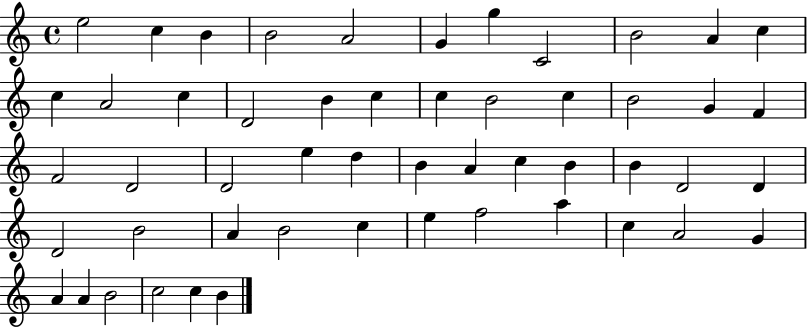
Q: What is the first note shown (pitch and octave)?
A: E5